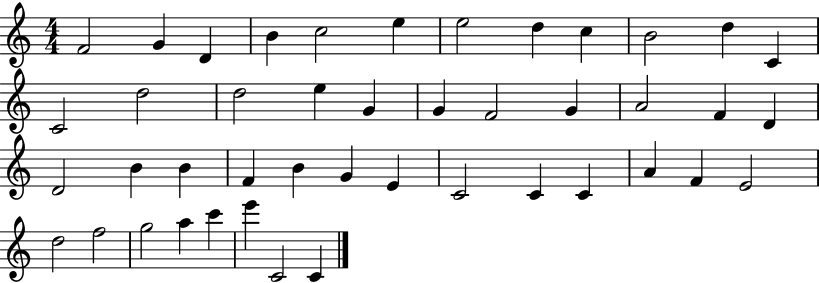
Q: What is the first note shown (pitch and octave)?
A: F4